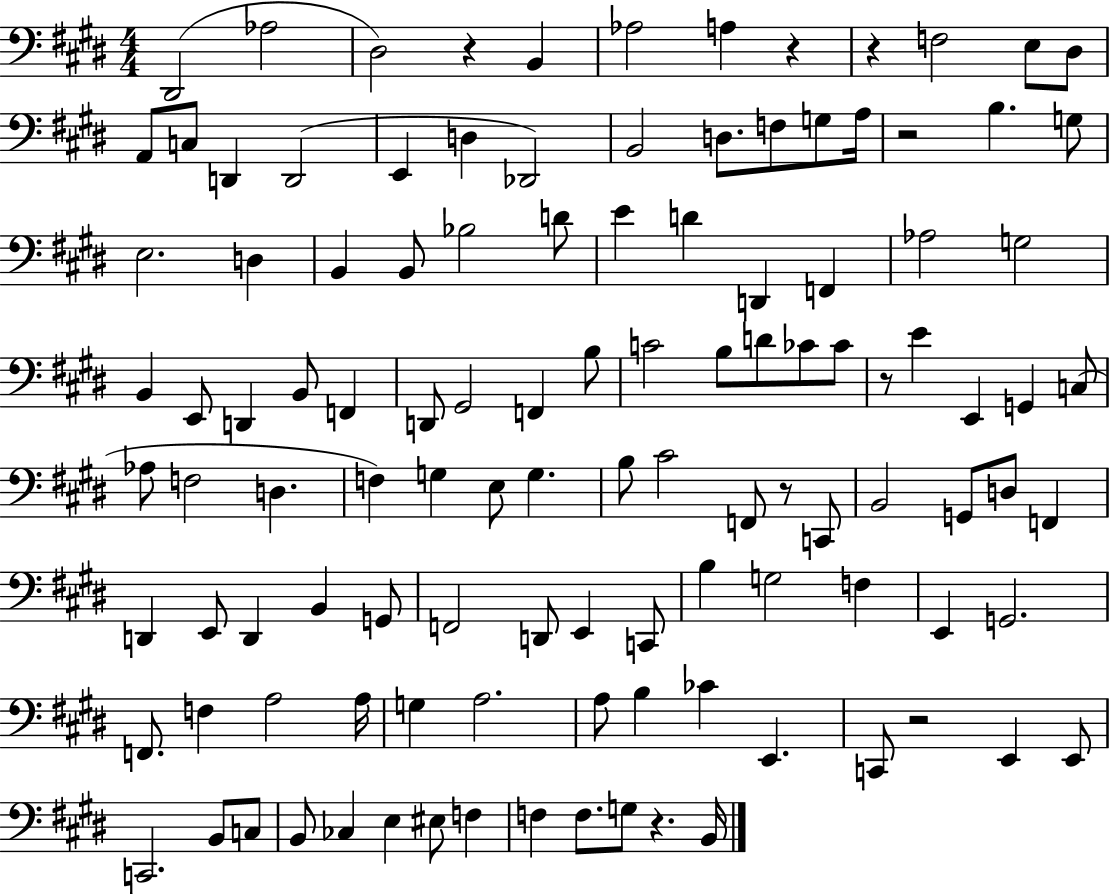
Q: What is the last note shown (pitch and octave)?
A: B2